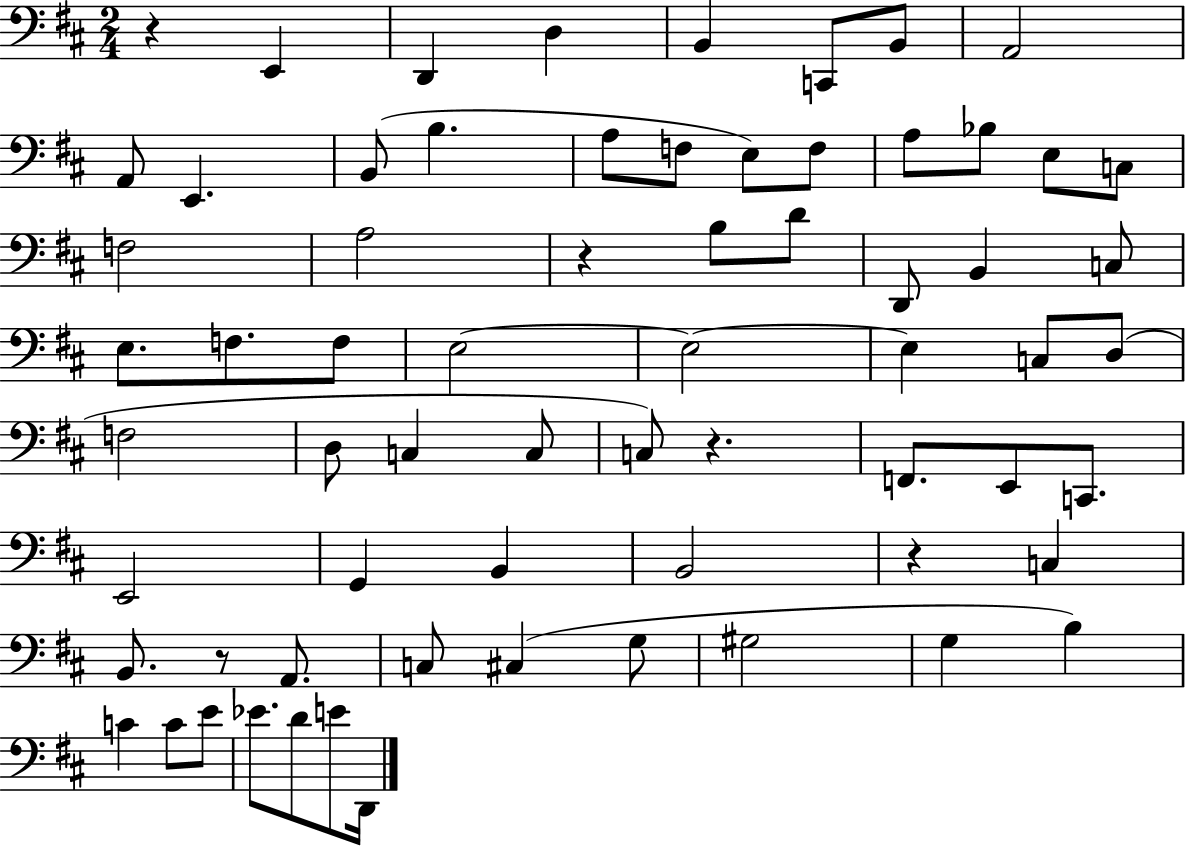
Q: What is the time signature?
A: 2/4